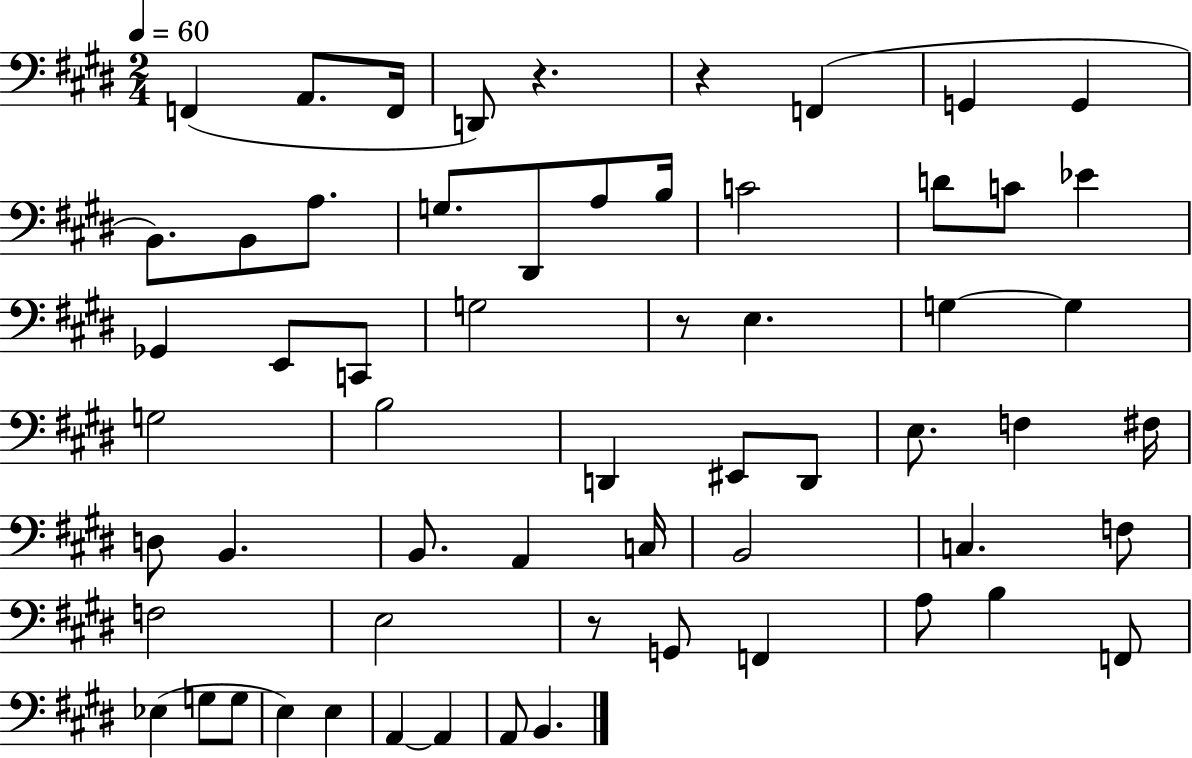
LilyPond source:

{
  \clef bass
  \numericTimeSignature
  \time 2/4
  \key e \major
  \tempo 4 = 60
  f,4( a,8. f,16 | d,8) r4. | r4 f,4( | g,4 g,4 | \break b,8.) b,8 a8. | g8. dis,8 a8 b16 | c'2 | d'8 c'8 ees'4 | \break ges,4 e,8 c,8 | g2 | r8 e4. | g4~ g4 | \break g2 | b2 | d,4 eis,8 d,8 | e8. f4 fis16 | \break d8 b,4. | b,8. a,4 c16 | b,2 | c4. f8 | \break f2 | e2 | r8 g,8 f,4 | a8 b4 f,8 | \break ees4( g8 g8 | e4) e4 | a,4~ a,4 | a,8 b,4. | \break \bar "|."
}